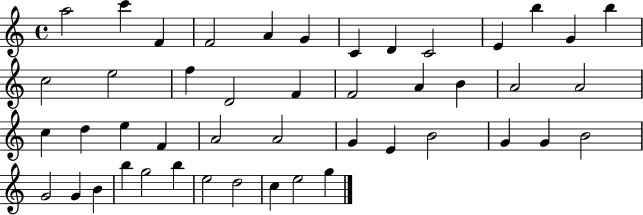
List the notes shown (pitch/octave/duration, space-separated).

A5/h C6/q F4/q F4/h A4/q G4/q C4/q D4/q C4/h E4/q B5/q G4/q B5/q C5/h E5/h F5/q D4/h F4/q F4/h A4/q B4/q A4/h A4/h C5/q D5/q E5/q F4/q A4/h A4/h G4/q E4/q B4/h G4/q G4/q B4/h G4/h G4/q B4/q B5/q G5/h B5/q E5/h D5/h C5/q E5/h G5/q